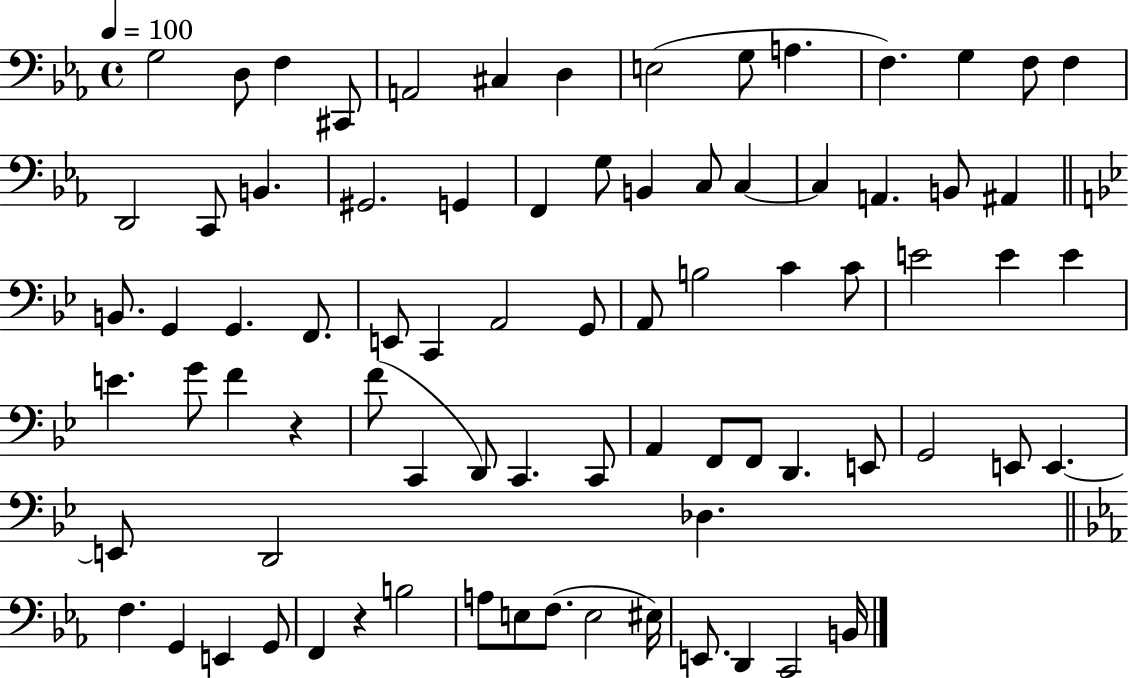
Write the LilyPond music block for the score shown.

{
  \clef bass
  \time 4/4
  \defaultTimeSignature
  \key ees \major
  \tempo 4 = 100
  g2 d8 f4 cis,8 | a,2 cis4 d4 | e2( g8 a4. | f4.) g4 f8 f4 | \break d,2 c,8 b,4. | gis,2. g,4 | f,4 g8 b,4 c8 c4~ | c4 a,4. b,8 ais,4 | \break \bar "||" \break \key bes \major b,8. g,4 g,4. f,8. | e,8 c,4 a,2 g,8 | a,8 b2 c'4 c'8 | e'2 e'4 e'4 | \break e'4. g'8 f'4 r4 | f'8( c,4 d,8) c,4. c,8 | a,4 f,8 f,8 d,4. e,8 | g,2 e,8 e,4.~ | \break e,8 d,2 des4. | \bar "||" \break \key ees \major f4. g,4 e,4 g,8 | f,4 r4 b2 | a8 e8 f8.( e2 eis16) | e,8. d,4 c,2 b,16 | \break \bar "|."
}